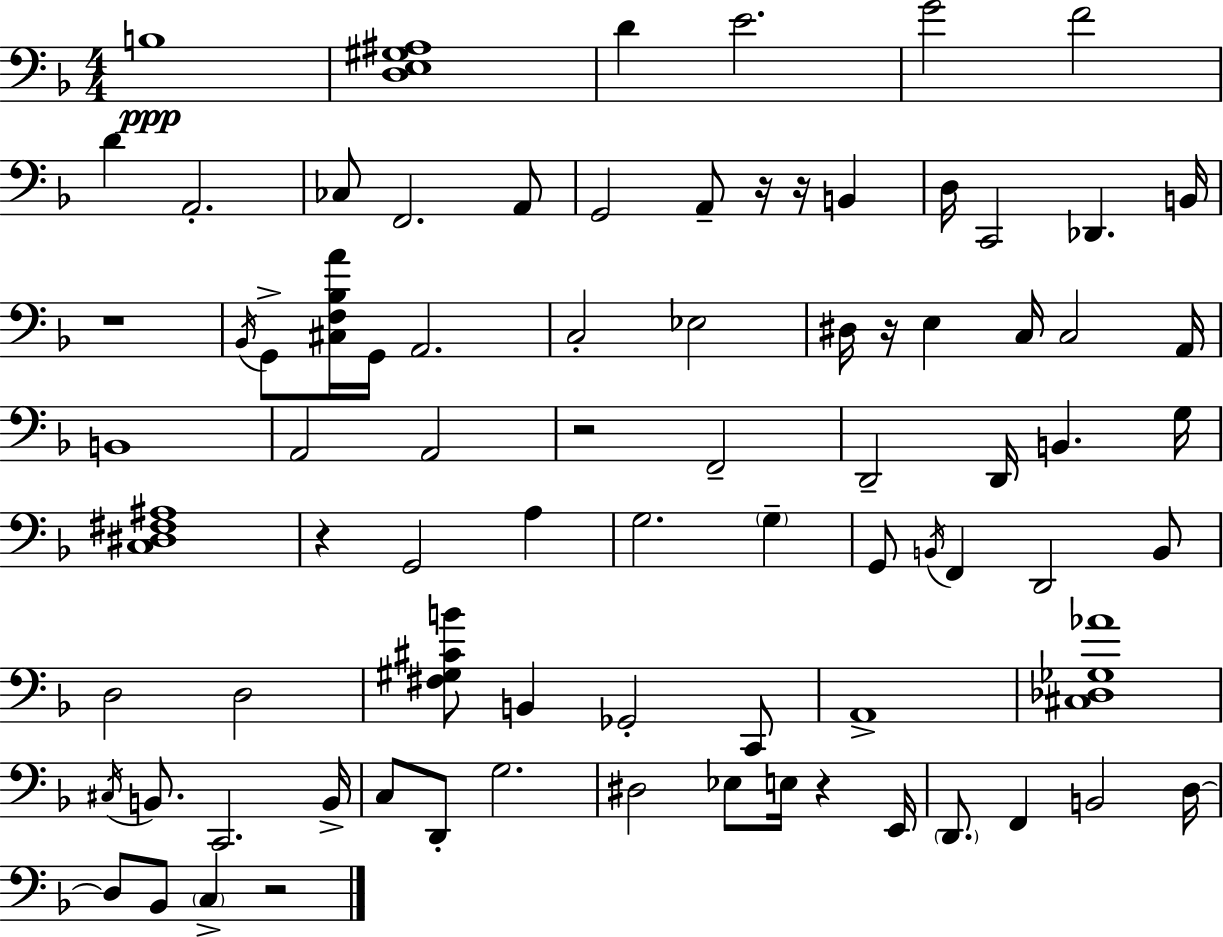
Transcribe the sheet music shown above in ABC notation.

X:1
T:
M:4/4
L:1/8
K:Dm clef=bass
!ppp!=B,8 | [D,E,^G,^A,]8 | D2 E6 | G4 F4 |
D2 .A,,6 | _C, F,,6 A,, | G,,4 !tenuto!A,, z/2 z/2 =B,,2 | D,/2 C,,4 _D,,3 =B,,/2 |
z8 | {/B,,/2} !accent!G,, [^C,F,B,A]/2 G,,/2 A,,6 | .C,4 _E,4 | ^D,/2 z/2 E,2 C,/2 C,4 A,,/2 |
=B,,8 | A,,4 A,,4 | z4 !tenuto!F,,4 | !tenuto!D,,4 D,,/2 =B,,3 G,/2 |
[C,^D,^F,^A,]8 | z2 G,,4 A,2 | G,6 !tenuto!G,2 | G,, {/=B,,/2} F,,2 D,,4 =B,, |
D,4 D,4 | [^F,^G,^C=B] =B,,2 ._G,,4 =C,, | !accent!A,,8 | [^C,_D,_G,_A]8 |
{/^C,/2} =B,,3/2 =C,,6 !accent!=B,,/2 | C, .D,, G,6 | ^D,4 _E, =E,/2 z2 =E,,/2 | D,,3/2 F,,2 =B,,4 D,/2- |
D, B,, !accent!C,2 z4 |]